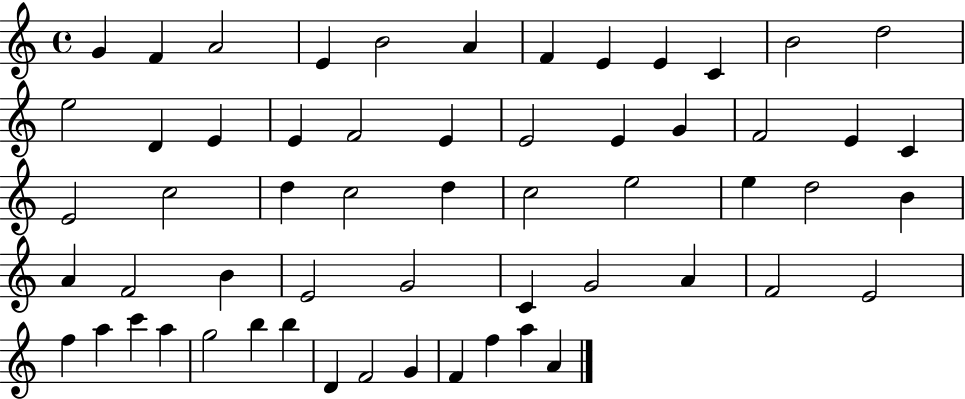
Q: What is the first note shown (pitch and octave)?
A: G4